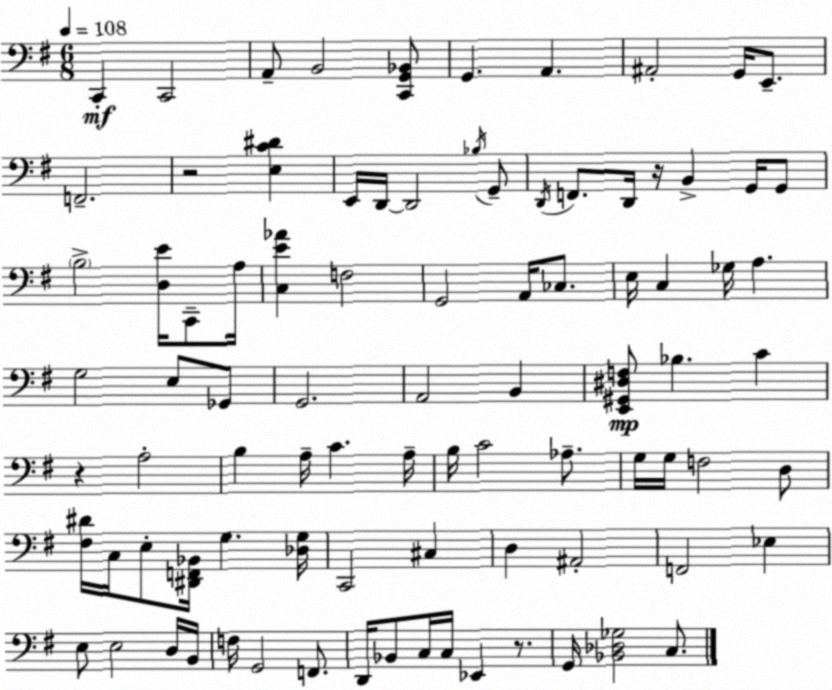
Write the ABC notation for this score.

X:1
T:
M:6/8
L:1/8
Q:1/4=108
K:Em clef=bass
!mf!.C,,2 C,,4 | !tenuto!A,, B,,4 [C,,G,,_B,,] | G,,3 A,,3 | .^A,,4 G,,/2 !tenuto!E,,3/2 |
!tenuto!=F,,6 | z4 [E,C^D]2 | E,,/2 D,,/2- D,,4 {/_B,/2} !tenuto!G,, | {/D,,/2} =F,,3/2 D,,/2 z/2 !accent!B,,2 G,,/2 G,, |
!accent!B,4 [D,E]/2 !tenuto!C,, A,/2 | [C,E_A]2 =F,4 | G,,4 A,,/2 _C,3/2 | E,/2 C,2 _G,/2 A,3 |
G,4 E, _G,, | G,,6 | A,,4 B,,2 | !mp![E,,^G,,^D,=F,] _B,3 C2 |
z2 .A,4 | B,2 !tenuto!A,/2 C3 !tenuto!A,/2 | B,/2 C4 !tenuto!_A,3/2 | G,/2 G,/2 =F,4 D, |
[F,^D]/2 C,/2 .E, [^D,,=F,,_B,,]/2 G,3 [_D,G,]/2 | C,,4 ^C,2 | D,2 .^A,,4 | =F,,4 _E,2 |
E, E,4 D,/2 B,,/2 | =F,/2 G,,4 =F,,3/2 | D,,/2 _B,, C,/2 C,/2 _E,,2 z3/2 | G,,/2 [_B,,_D,_G,]4 C,3/2 |]